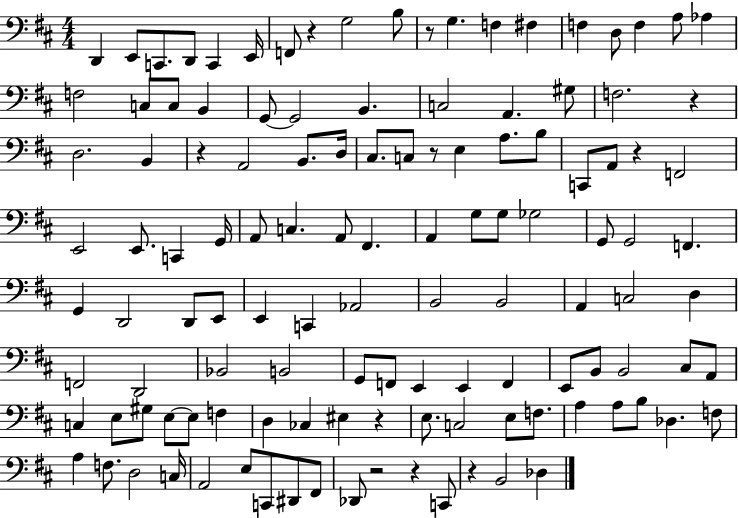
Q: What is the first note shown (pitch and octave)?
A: D2